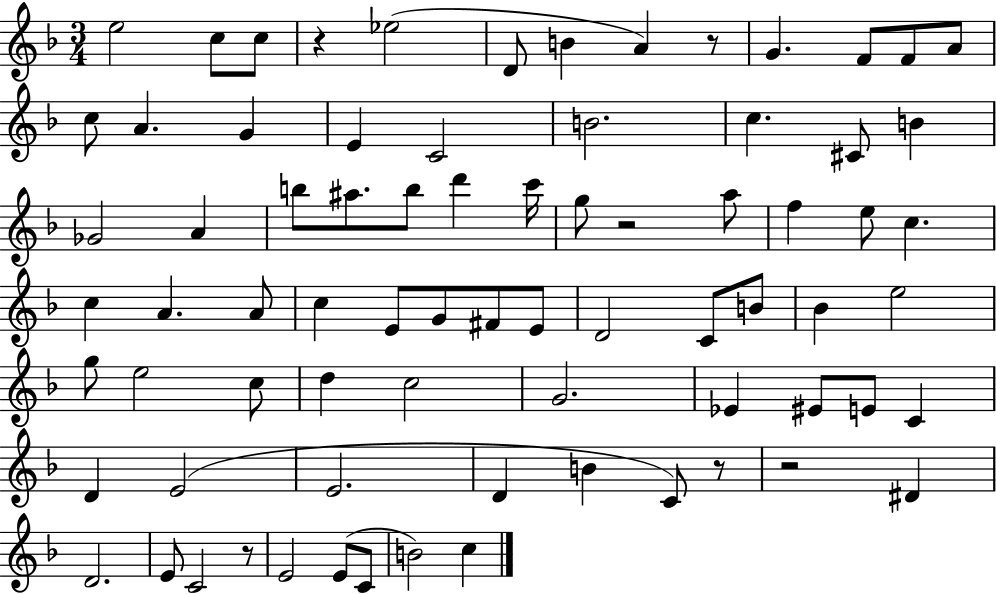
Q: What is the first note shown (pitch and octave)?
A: E5